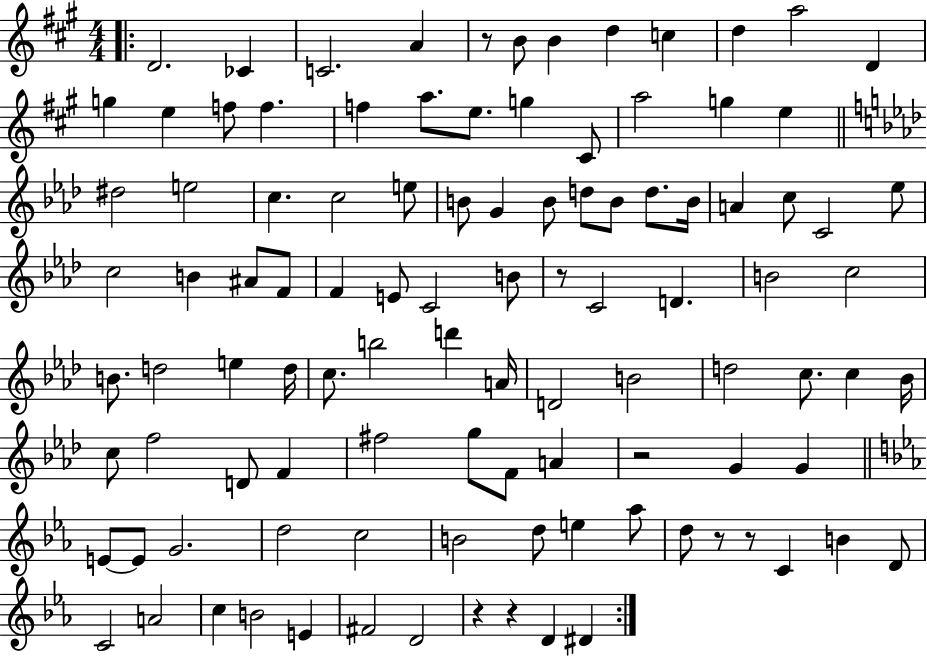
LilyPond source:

{
  \clef treble
  \numericTimeSignature
  \time 4/4
  \key a \major
  \repeat volta 2 { \bar ".|:" d'2. ces'4 | c'2. a'4 | r8 b'8 b'4 d''4 c''4 | d''4 a''2 d'4 | \break g''4 e''4 f''8 f''4. | f''4 a''8. e''8. g''4 cis'8 | a''2 g''4 e''4 | \bar "||" \break \key f \minor dis''2 e''2 | c''4. c''2 e''8 | b'8 g'4 b'8 d''8 b'8 d''8. b'16 | a'4 c''8 c'2 ees''8 | \break c''2 b'4 ais'8 f'8 | f'4 e'8 c'2 b'8 | r8 c'2 d'4. | b'2 c''2 | \break b'8. d''2 e''4 d''16 | c''8. b''2 d'''4 a'16 | d'2 b'2 | d''2 c''8. c''4 bes'16 | \break c''8 f''2 d'8 f'4 | fis''2 g''8 f'8 a'4 | r2 g'4 g'4 | \bar "||" \break \key ees \major e'8~ e'8 g'2. | d''2 c''2 | b'2 d''8 e''4 aes''8 | d''8 r8 r8 c'4 b'4 d'8 | \break c'2 a'2 | c''4 b'2 e'4 | fis'2 d'2 | r4 r4 d'4 dis'4 | \break }
}